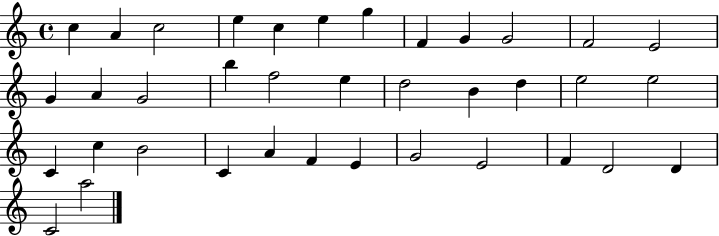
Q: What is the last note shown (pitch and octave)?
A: A5